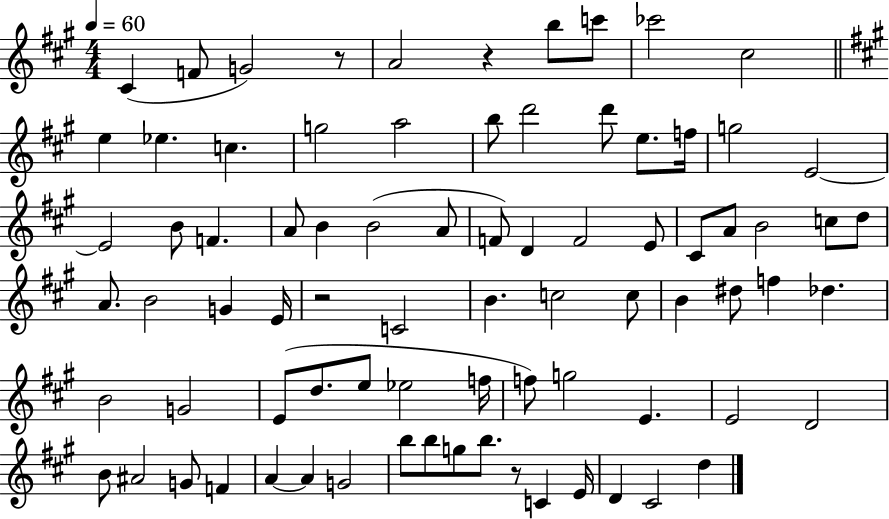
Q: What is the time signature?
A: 4/4